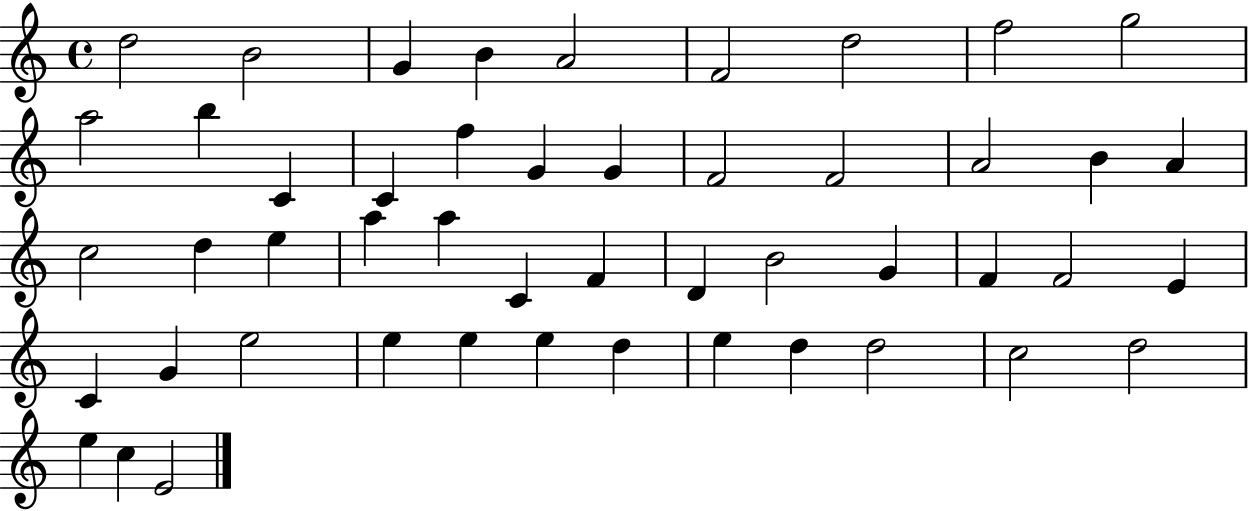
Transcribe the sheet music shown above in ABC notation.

X:1
T:
M:C
L:1/8
K:C
d4 B4 | G2 B2 A4 | F4 d4 | f4 g4 |
a4 b2 C2 | C2 f2 G2 G2 | F4 F4 | A4 B2 A2 |
c4 d2 e2 | a2 a2 C2 F2 | D2 B4 G2 | F2 F4 E2 |
C2 G2 e4 | e2 e2 e2 d2 | e2 d2 d4 | c4 d4 |
e2 c2 E4 |]